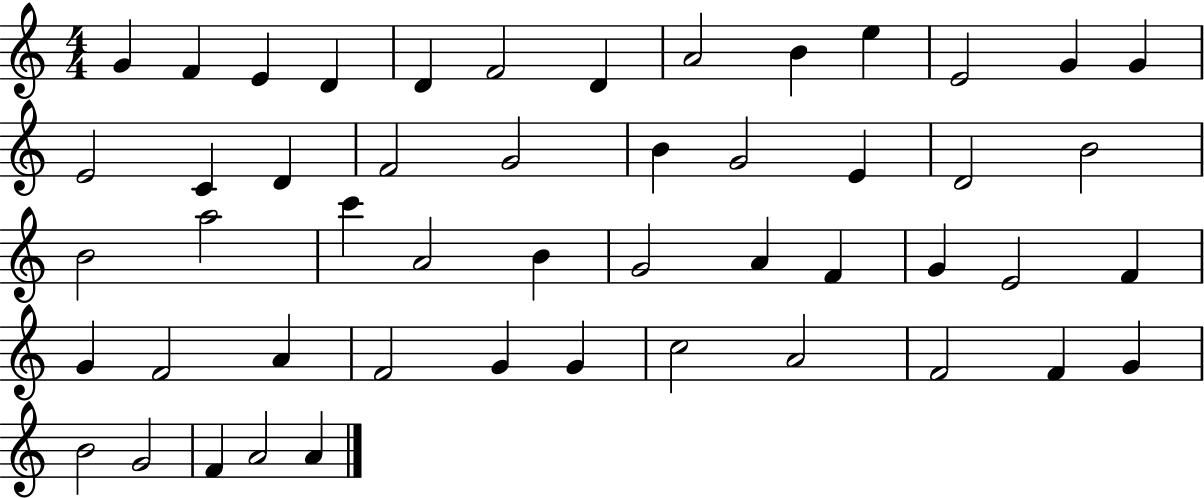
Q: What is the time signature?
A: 4/4